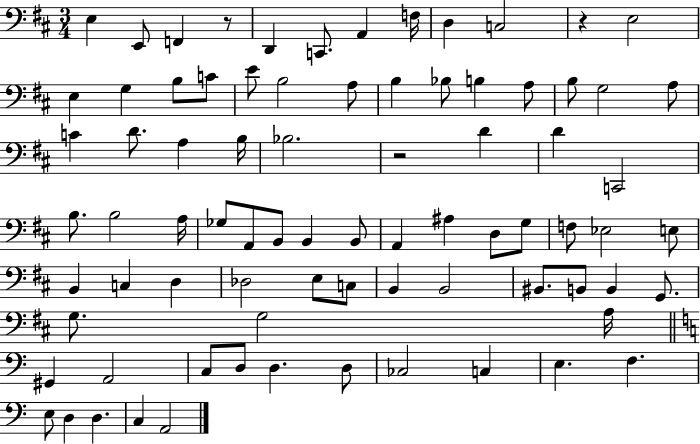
X:1
T:
M:3/4
L:1/8
K:D clef=bass
E,2 E,, =F,,2 z | D,,2 =C,,3/2 A,,2 =F,/2 | D,2 =C,4 | z2 E,4 |
E,2 G,2 B, =C | E B,4 A, | B,2 _B, =B,2 A, | B, G,4 A, |
=C2 D3/2 A,2 B,/2 | _B,6 | z4 D2 | D2 =C,,4 |
B,3/2 B,4 A,/2 | _G, A,, B,, B,,2 B,, | A,,2 ^A,2 D, G, | =F, _E,4 =E, |
B,,2 =C,2 D,2 | _D,4 E, =C, | B,,2 B,,4 | ^B,,3/2 =B,, =B,,2 G,,3/2 |
G,3/2 G,4 A,/2 ||
K:C clef=bass
^G,,2 A,,4 | C, D, D,3 D, | _C,4 =C,2 | E,3 F,3 |
E, D,2 D,3 | C,2 A,,4 |]